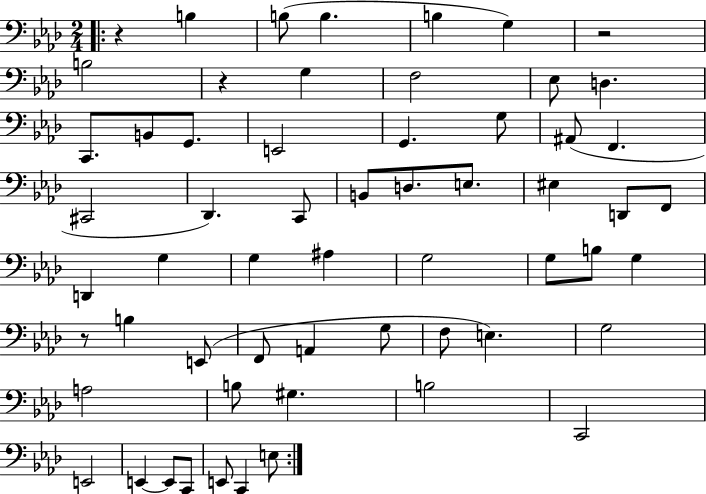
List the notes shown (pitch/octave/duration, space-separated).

R/q B3/q B3/e B3/q. B3/q G3/q R/h B3/h R/q G3/q F3/h Eb3/e D3/q. C2/e. B2/e G2/e. E2/h G2/q. G3/e A#2/e F2/q. C#2/h Db2/q. C2/e B2/e D3/e. E3/e. E#3/q D2/e F2/e D2/q G3/q G3/q A#3/q G3/h G3/e B3/e G3/q R/e B3/q E2/e F2/e A2/q G3/e F3/e E3/q. G3/h A3/h B3/e G#3/q. B3/h C2/h E2/h E2/q E2/e C2/e E2/e C2/q E3/e